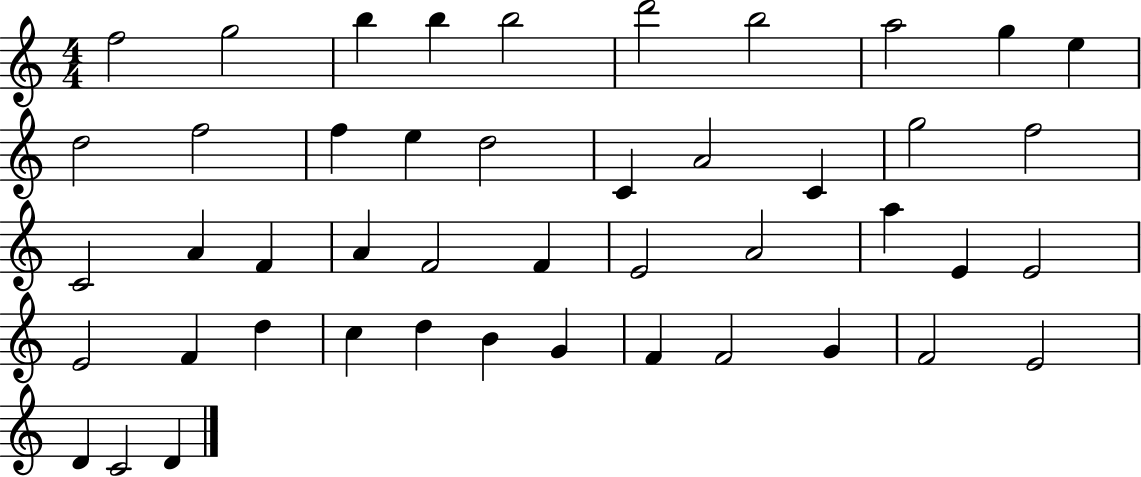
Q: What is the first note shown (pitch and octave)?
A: F5